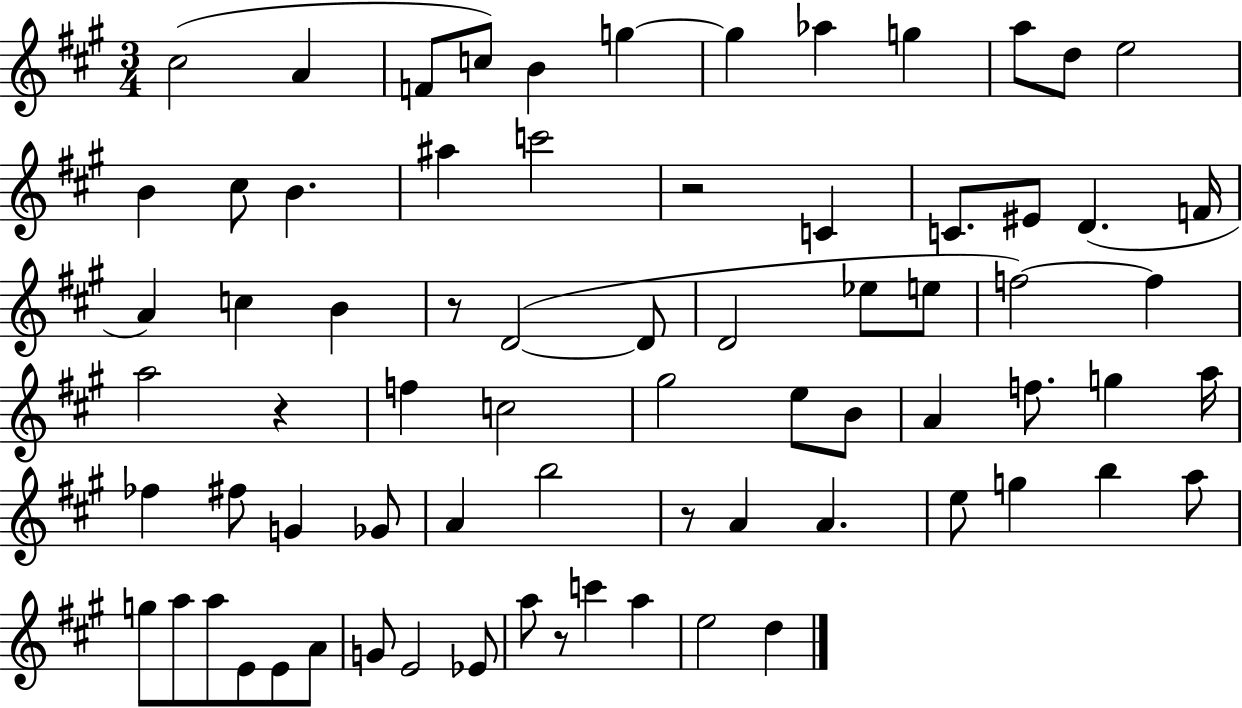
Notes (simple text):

C#5/h A4/q F4/e C5/e B4/q G5/q G5/q Ab5/q G5/q A5/e D5/e E5/h B4/q C#5/e B4/q. A#5/q C6/h R/h C4/q C4/e. E#4/e D4/q. F4/s A4/q C5/q B4/q R/e D4/h D4/e D4/h Eb5/e E5/e F5/h F5/q A5/h R/q F5/q C5/h G#5/h E5/e B4/e A4/q F5/e. G5/q A5/s Fb5/q F#5/e G4/q Gb4/e A4/q B5/h R/e A4/q A4/q. E5/e G5/q B5/q A5/e G5/e A5/e A5/e E4/e E4/e A4/e G4/e E4/h Eb4/e A5/e R/e C6/q A5/q E5/h D5/q